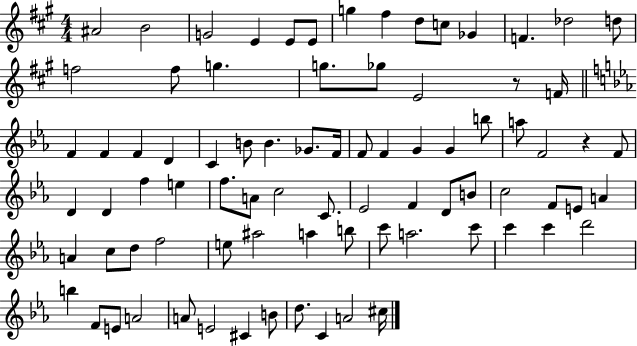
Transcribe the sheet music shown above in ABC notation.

X:1
T:
M:4/4
L:1/8
K:A
^A4 B4 | =G4 E2 E E | =g2 f2 d =c _G2 | =F3 _d4 =d |
=f4 =f =g3 | =g3/2 _g E4 z =F/2 ||
K:Cm
F2 F2 F2 D2 | C2 =B =B3 _G3/2 F/2 | F F2 G2 G2 =b | =a F4 z2 F |
D2 D2 f2 =e2 | f3/2 =A c4 C3/2 | E4 F2 D =B | c4 F =E =A2 |
=A2 c d f4 | =e ^a4 =a2 =b | c' =a6 c' | c'2 c'2 d'4 |
=b2 F =E =A4 | =A =E4 ^C2 =B | d3/2 C2 =A4 ^c/2 |]